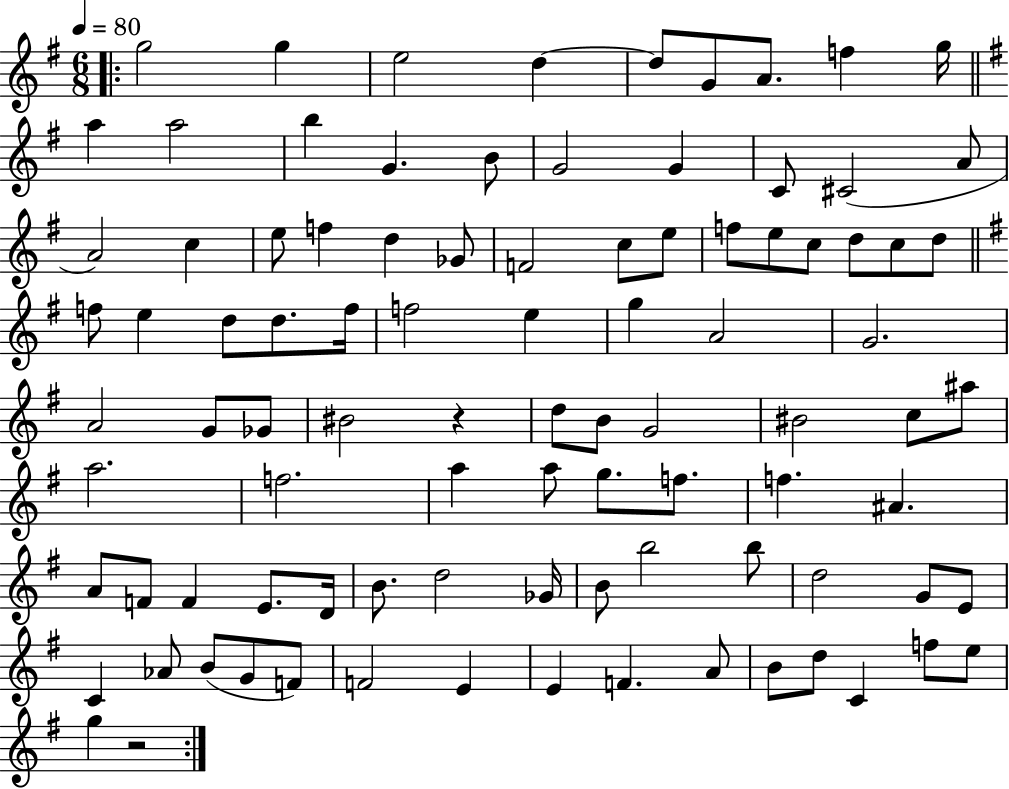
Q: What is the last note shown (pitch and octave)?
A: G5